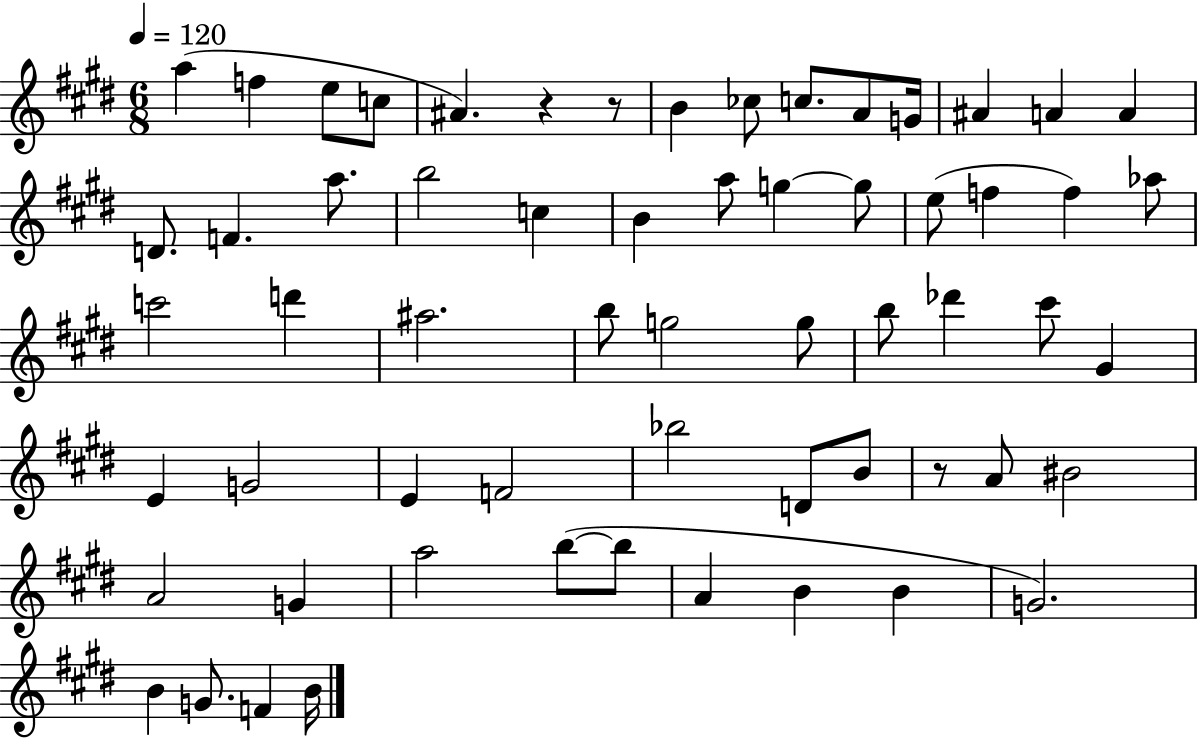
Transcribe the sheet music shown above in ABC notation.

X:1
T:
M:6/8
L:1/8
Q:1/4=120
K:E
(a2 =f2 e =c | ^A3) z2 z | B2 _c =c3/2 A =G/2 | ^A2 =A2 =A2 |
=D3/2 =F3 a3/2 | b4 =c2 | B2 a =g2- =g | (e =f2 =f2) _a |
=c'4 =d'2 | ^a6 | b =g4 =g | b _d'2 c' G2 |
E2 =G4 | E2 =F4 | _b4 =D =B | z A ^B4 |
A4 =G2 | a4 (b- b | A2 B2 B2 | =G6) |
B2 =G3/2 =F2 B/2 |]